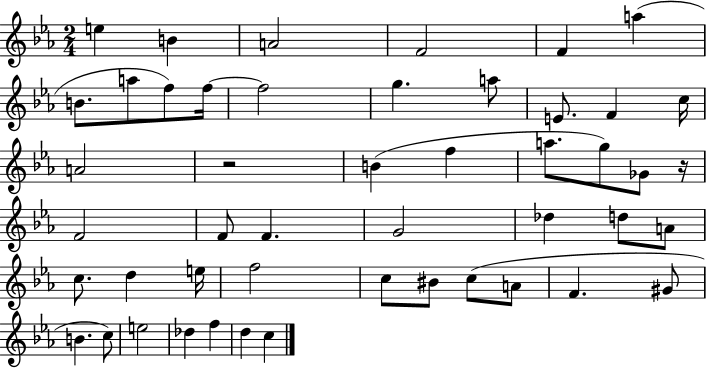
{
  \clef treble
  \numericTimeSignature
  \time 2/4
  \key ees \major
  e''4 b'4 | a'2 | f'2 | f'4 a''4( | \break b'8. a''8 f''8) f''16~ | f''2 | g''4. a''8 | e'8. f'4 c''16 | \break a'2 | r2 | b'4( f''4 | a''8. g''8) ges'8 r16 | \break f'2 | f'8 f'4. | g'2 | des''4 d''8 a'8 | \break c''8. d''4 e''16 | f''2 | c''8 bis'8 c''8( a'8 | f'4. gis'8 | \break b'4. c''8) | e''2 | des''4 f''4 | d''4 c''4 | \break \bar "|."
}